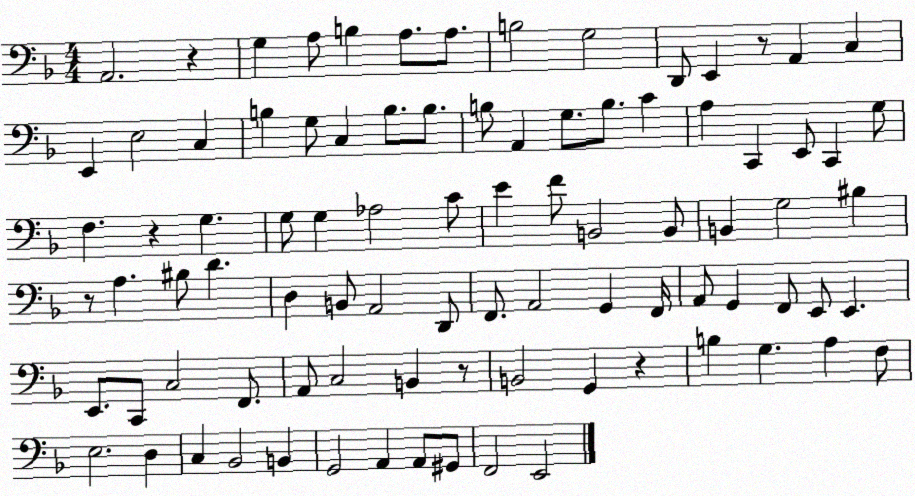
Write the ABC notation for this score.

X:1
T:
M:4/4
L:1/8
K:F clef=bass
A,,6 z2 | G,2 A, =B,2 A,3/2 A,3/2 | =B,4 G,4 | D,, E,,2 z A,,2 C,2 |
E,,2 E,4 C,2 | =B,2 G, C,2 =B,3/2 =B,3/2 | =B, A,,2 G,3/2 =B,3/2 C2 | A,2 C,,2 E,, C,,2 G, |
F,3 z2 G,3 | G, G,2 _A,4 C | E2 F =B,,4 =B,, | =B,,2 G,4 ^B,2 |
z A,3 ^B, D3 | D,2 =B,, A,,4 D,, | F,,3/2 A,,4 G,,2 F,,/2 | A,, G,,2 F,, E,, E,,3 |
E,,3/2 C,, C,4 F,,3/2 | A,, C,4 =B,,2 z | =B,,4 G,,2 z2 | =B,2 G,3 A,2 F, |
E,6 D,2 | C,2 B,,4 =B,,2 | G,,4 A,,2 A,, ^G,, | F,,4 E,,4 |]